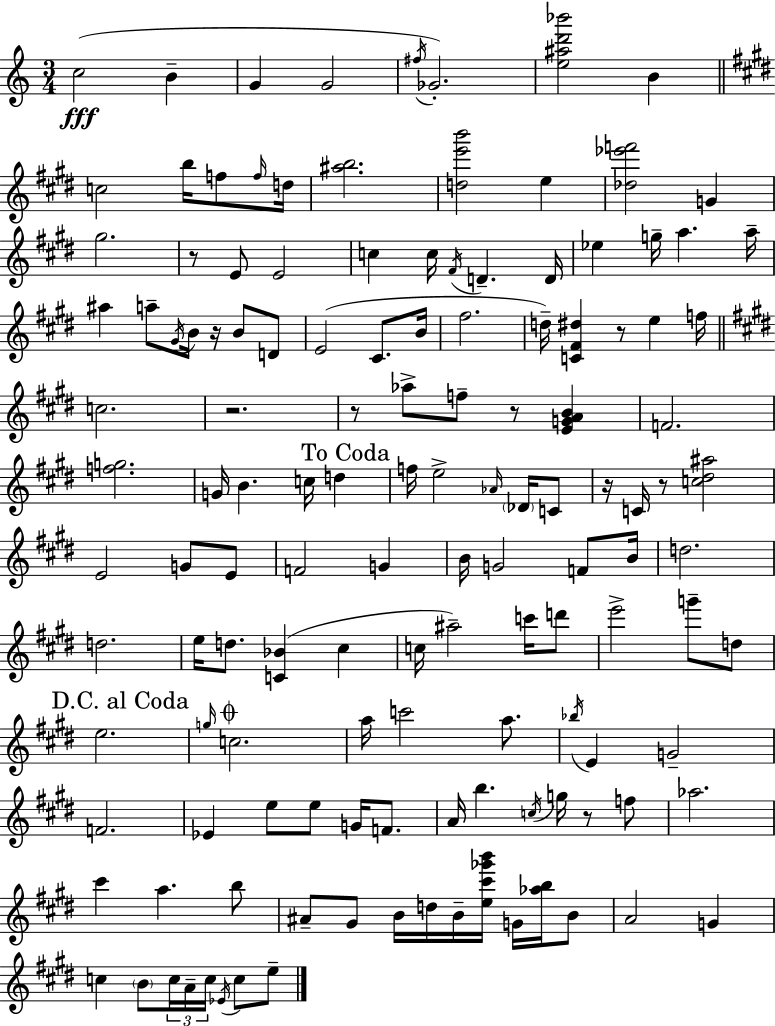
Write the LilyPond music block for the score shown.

{
  \clef treble
  \numericTimeSignature
  \time 3/4
  \key c \major
  c''2(\fff b'4-- | g'4 g'2 | \acciaccatura { fis''16 }) ges'2.-. | <e'' ais'' d''' bes'''>2 b'4 | \break \bar "||" \break \key e \major c''2 b''16 f''8 \grace { f''16 } d''16 | <ais'' b''>2. | <d'' e''' b'''>2 e''4 | <des'' ees''' f'''>2 g'4 | \break gis''2. | r8 e'8 e'2 | c''4 c''16 \acciaccatura { fis'16 } d'4.-- d'16 | ees''4 g''16-- a''4. a''16-- | \break ais''4 a''8-- \acciaccatura { gis'16 } b'16 r16 b'8 d'8 | e'2( cis'8. b'16 | fis''2. | d''16--) <c' fis' dis''>4 r8 e''4 f''16 | \break \bar "||" \break \key e \major c''2. | r2. | r8 aes''8-> f''8-- r8 <e' g' a' b'>4 | f'2. | \break <f'' g''>2. | g'16 b'4. c''16 d''4 | \once \override Score.RehearsalMark.break-visibility = #begin-of-line-invisible \once \override Score.RehearsalMark.self-alignment-X = #RIGHT \mark "To Coda" f''16 e''2-> \grace { aes'16 } \parenthesize des'16 c'8 | r16 c'16 r8 <c'' dis'' ais''>2 | \break e'2 g'8 e'8 | f'2 g'4 | b'16 g'2 f'8 b'16 | d''2. | \break d''2. | e''16 d''8. <c' bes'>4( cis''4 | c''16 ais''2--) c'''16 d'''8 | e'''2-> g'''8-- d''8 | \break e''2. | \once \override Score.RehearsalMark.break-visibility = #begin-of-line-invisible \once \override Score.RehearsalMark.self-alignment-X = #RIGHT \mark "D.C. al Coda" \grace { g''16 } <>^\markup { \musicglyph "scripts.coda" } c''2. | a''16 c'''2 a''8. | \acciaccatura { bes''16 } e'4 g'2-- | \break f'2. | ees'4 e''8 e''8 g'16 f'8. | a'16 b''4. \acciaccatura { c''16 } g''16 r8 f''8 | aes''2. | \break cis'''4 a''4. b''8 | ais'8-- gis'8 b'16 d''16 b'16-- <e'' cis''' ges''' b'''>16 g'16 <aes'' b''>16 b'8 | a'2 g'4 | c''4 \parenthesize b'8 \tuplet 3/2 { c''16 a'16-- c''16 } \acciaccatura { ees'16 } c''8 e''8-- | \break \bar "|."
}